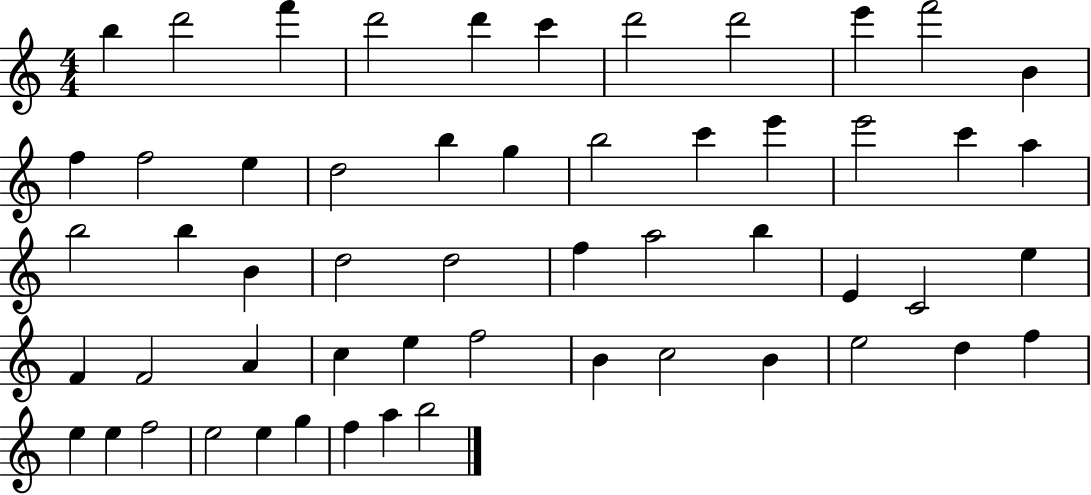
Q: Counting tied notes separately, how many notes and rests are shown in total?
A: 55